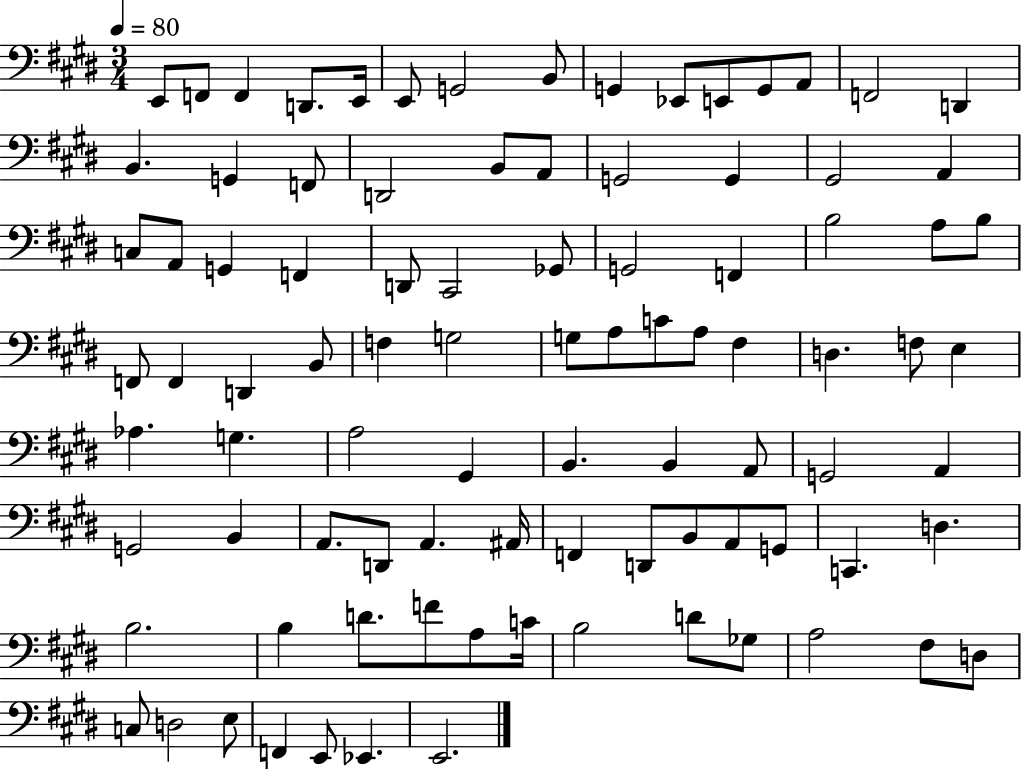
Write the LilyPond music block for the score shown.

{
  \clef bass
  \numericTimeSignature
  \time 3/4
  \key e \major
  \tempo 4 = 80
  e,8 f,8 f,4 d,8. e,16 | e,8 g,2 b,8 | g,4 ees,8 e,8 g,8 a,8 | f,2 d,4 | \break b,4. g,4 f,8 | d,2 b,8 a,8 | g,2 g,4 | gis,2 a,4 | \break c8 a,8 g,4 f,4 | d,8 cis,2 ges,8 | g,2 f,4 | b2 a8 b8 | \break f,8 f,4 d,4 b,8 | f4 g2 | g8 a8 c'8 a8 fis4 | d4. f8 e4 | \break aes4. g4. | a2 gis,4 | b,4. b,4 a,8 | g,2 a,4 | \break g,2 b,4 | a,8. d,8 a,4. ais,16 | f,4 d,8 b,8 a,8 g,8 | c,4. d4. | \break b2. | b4 d'8. f'8 a8 c'16 | b2 d'8 ges8 | a2 fis8 d8 | \break c8 d2 e8 | f,4 e,8 ees,4. | e,2. | \bar "|."
}